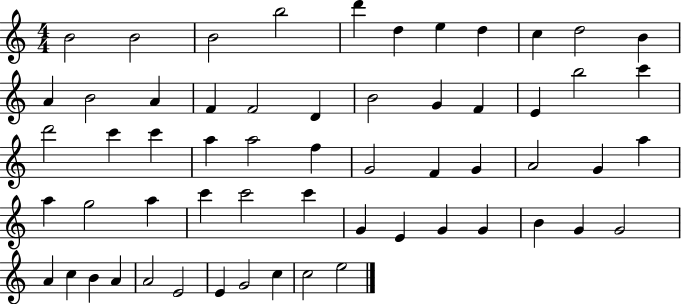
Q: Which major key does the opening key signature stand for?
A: C major